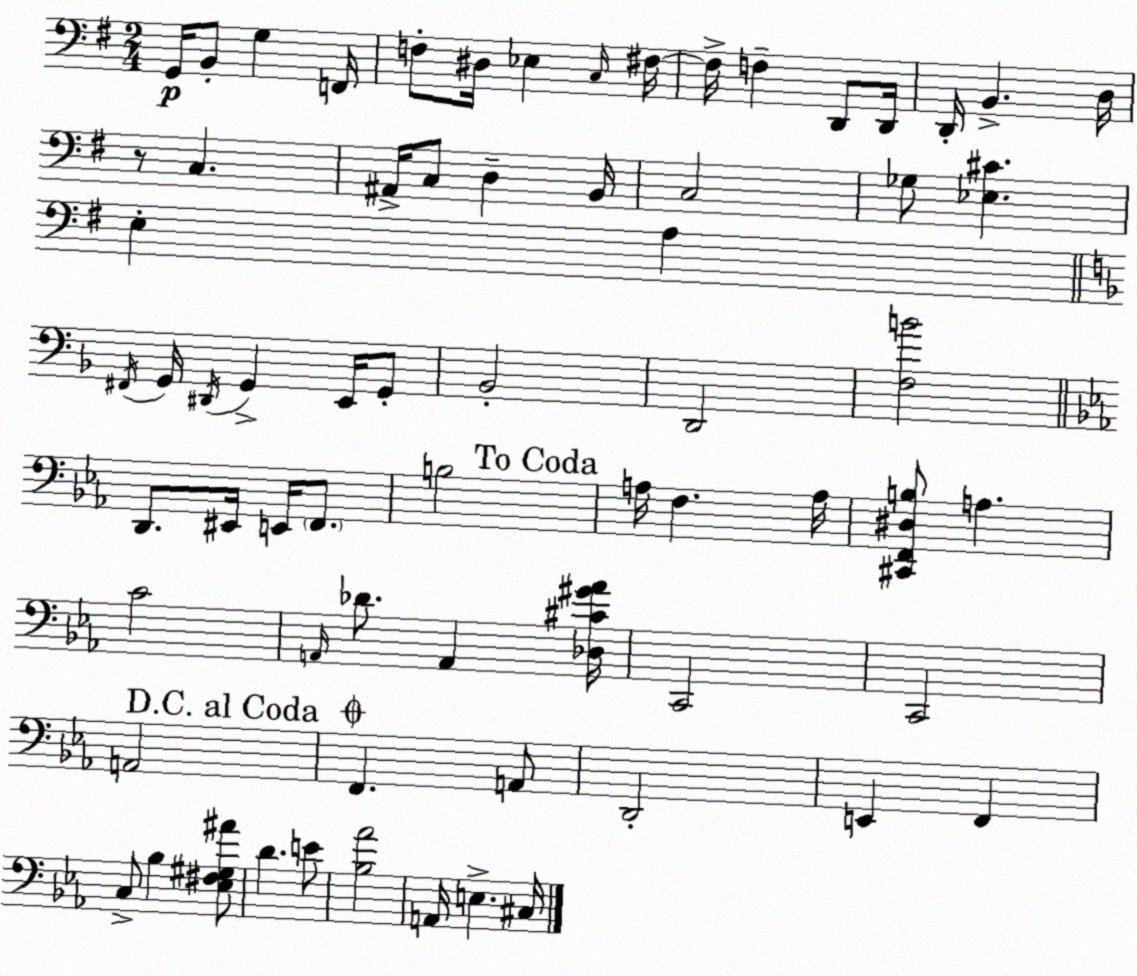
X:1
T:
M:2/4
L:1/8
K:G clef=bass
!p!G,,/2 .B,, G,2 =F,,/2 | .=F, ^D,/2 _E,2 {C,/2} ^F,/2- | !accent!F,/2 !tenuto!=F,2 D,, D,,/2 | .D,,/2 !accent!B,,3 D,/2 |
z C,3 | !accent!^A,,/2 C, !tenuto!D,2 B,,/2 | C,4 | _G, [_E,^C]3 |
.E,2 A,2 ||
K:F clef=bass
{/^F,,/2} G,,/2 {/^D,,/2} !accent!G,,2 E,,/2 .G,, | .B,,4 | D,,4 | [F,=B]4 ||
K:Eb clef=bass
D,,3/2 ^E,,/2 =E,,/2 F,,3/2 | =B,4 "^To Coda"| =A,/2 F,3 =A,/2 | [^C,,F,,^D,=B,] =A,3 |
C4 | {=A,,/2} _D3/2 =A,,2 [_D,^C^G_A]/2 | C,,4 | C,,4 |
=A,,4 "^D.C. al Coda"| !coda!F,,3 =A,, | .D,,4 | =E,,2 F,,2 |
!accent!C, B,2 [E,^F,^G,^A] | D3 =E | [B,A]4 | =A,,/2 !accent!=E,3 ^C,/2 |]